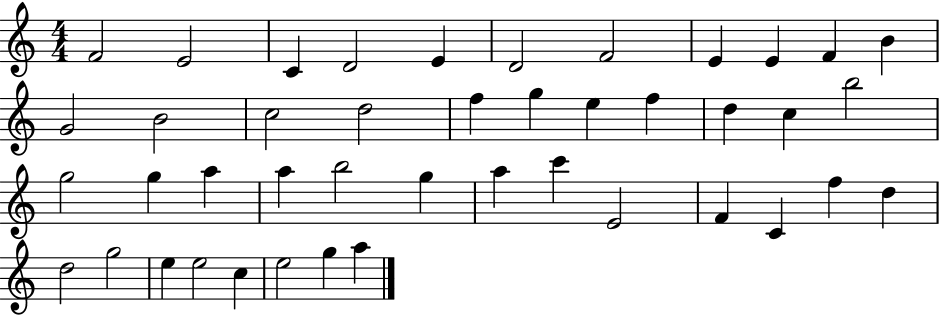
{
  \clef treble
  \numericTimeSignature
  \time 4/4
  \key c \major
  f'2 e'2 | c'4 d'2 e'4 | d'2 f'2 | e'4 e'4 f'4 b'4 | \break g'2 b'2 | c''2 d''2 | f''4 g''4 e''4 f''4 | d''4 c''4 b''2 | \break g''2 g''4 a''4 | a''4 b''2 g''4 | a''4 c'''4 e'2 | f'4 c'4 f''4 d''4 | \break d''2 g''2 | e''4 e''2 c''4 | e''2 g''4 a''4 | \bar "|."
}